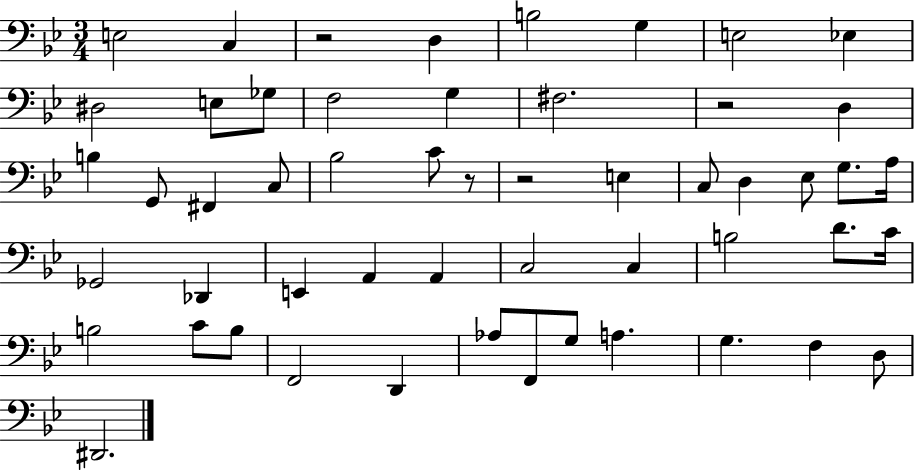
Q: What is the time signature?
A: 3/4